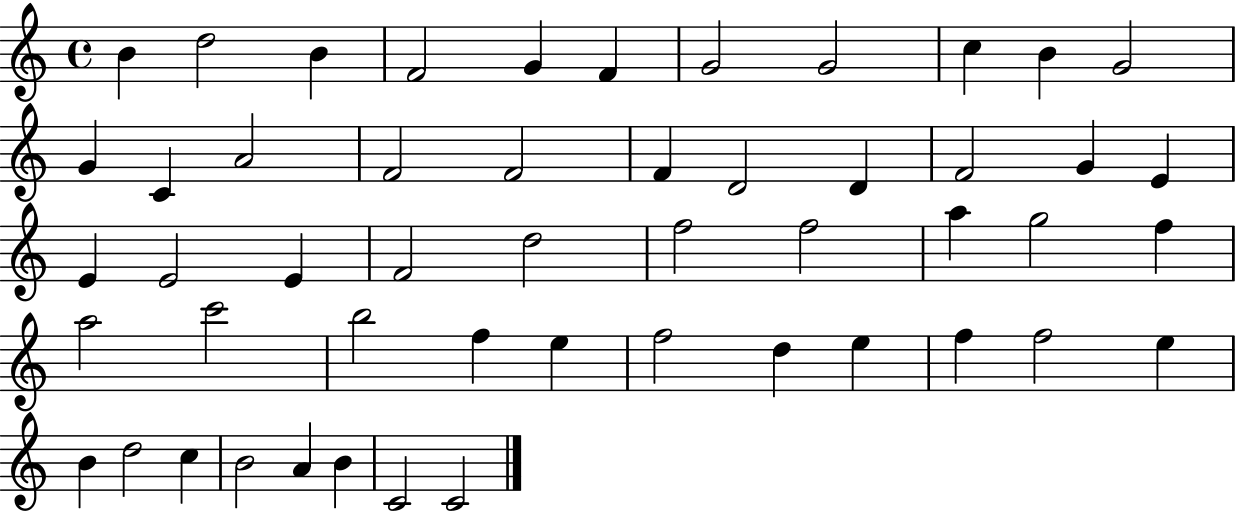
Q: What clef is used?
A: treble